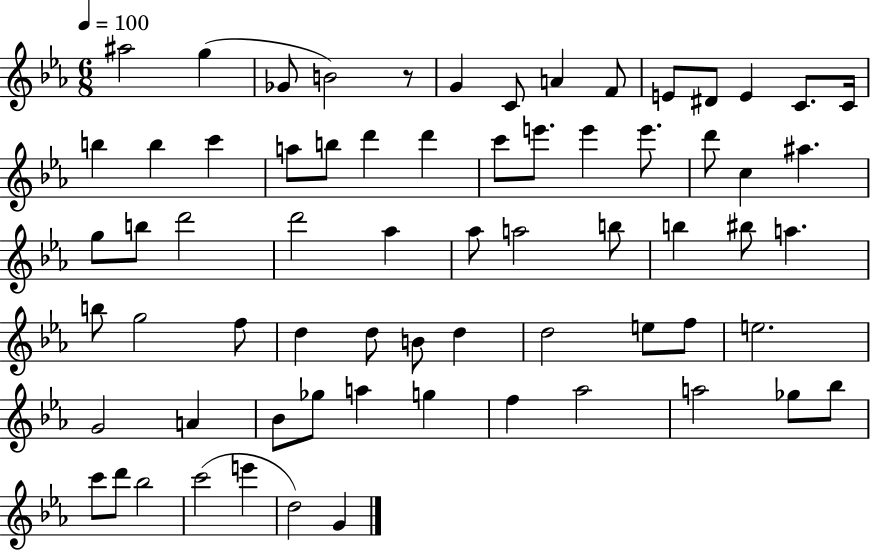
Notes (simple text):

A#5/h G5/q Gb4/e B4/h R/e G4/q C4/e A4/q F4/e E4/e D#4/e E4/q C4/e. C4/s B5/q B5/q C6/q A5/e B5/e D6/q D6/q C6/e E6/e. E6/q E6/e. D6/e C5/q A#5/q. G5/e B5/e D6/h D6/h Ab5/q Ab5/e A5/h B5/e B5/q B#5/e A5/q. B5/e G5/h F5/e D5/q D5/e B4/e D5/q D5/h E5/e F5/e E5/h. G4/h A4/q Bb4/e Gb5/e A5/q G5/q F5/q Ab5/h A5/h Gb5/e Bb5/e C6/e D6/e Bb5/h C6/h E6/q D5/h G4/q